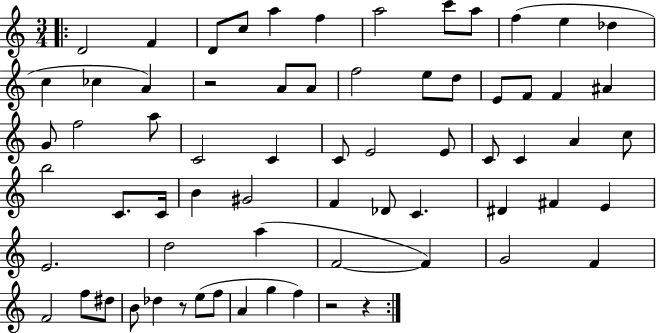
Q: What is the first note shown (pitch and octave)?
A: D4